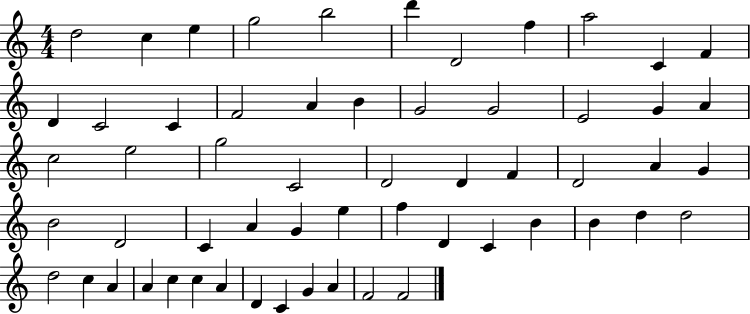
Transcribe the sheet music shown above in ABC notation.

X:1
T:
M:4/4
L:1/8
K:C
d4 c2 e2 | g4 b4 | d'2 D4 f2 | a4 C2 F2 |
D2 C4 C2 | F4 A2 B2 | G4 G4 | E4 G2 A2 |
c4 e4 | g4 C4 | D4 D2 F2 | D4 A2 G2 |
B4 D4 | C2 A2 G2 e2 | f2 D2 C2 B2 | B2 d2 d4 |
d4 c2 A2 | A2 c2 c2 A2 | D2 C2 G2 A2 | F4 F4 |]